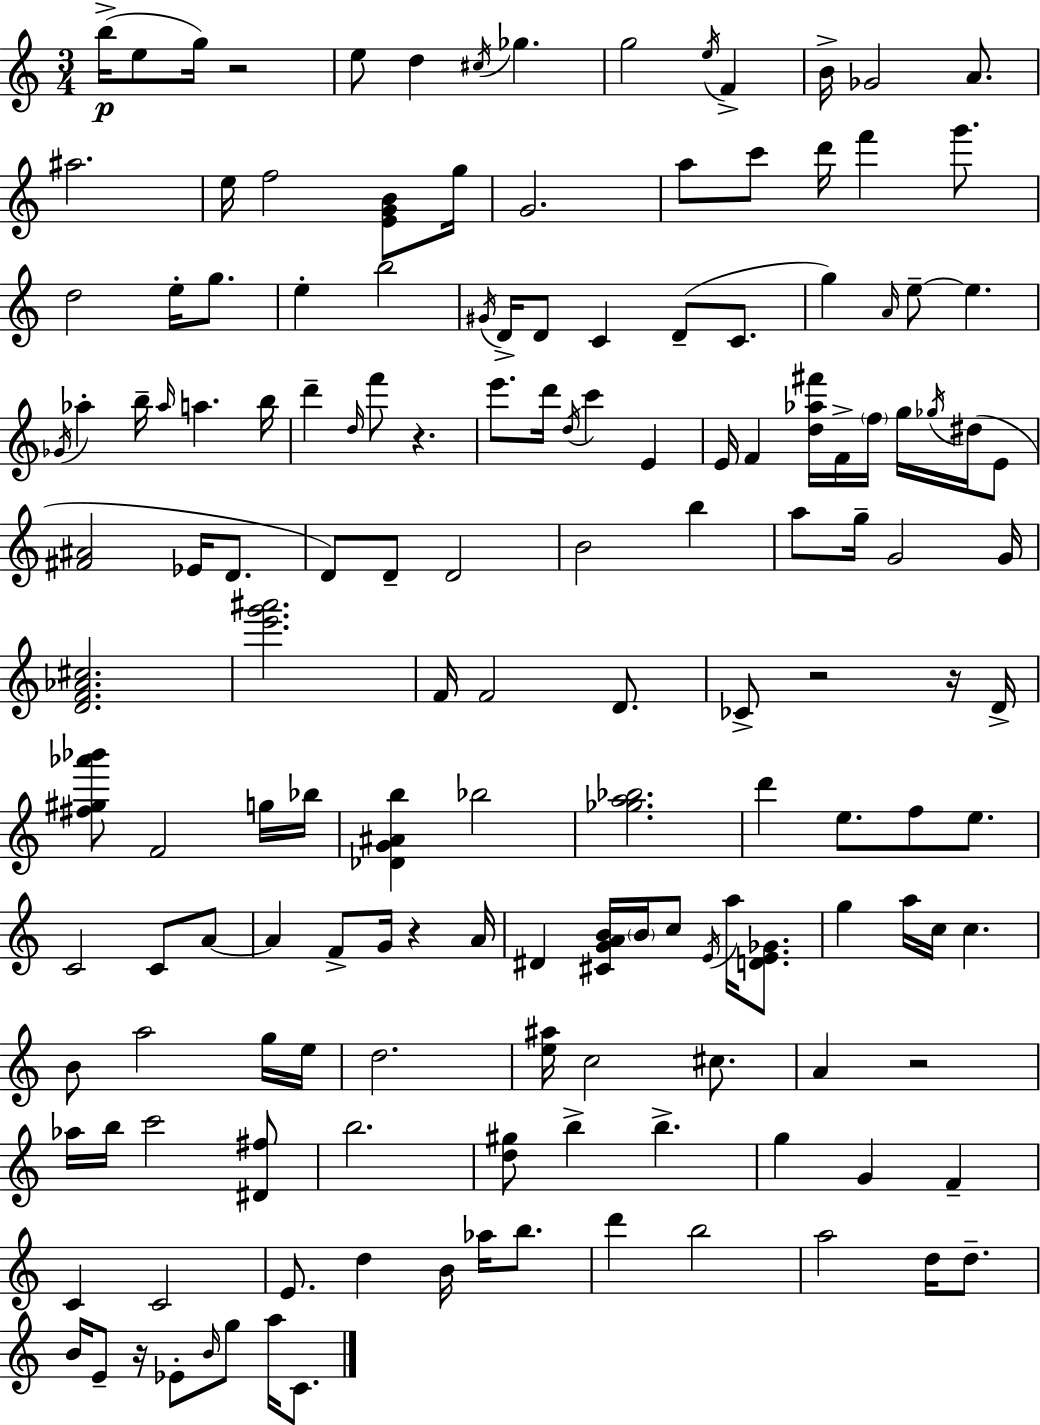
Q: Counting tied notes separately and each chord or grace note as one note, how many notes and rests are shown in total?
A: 156